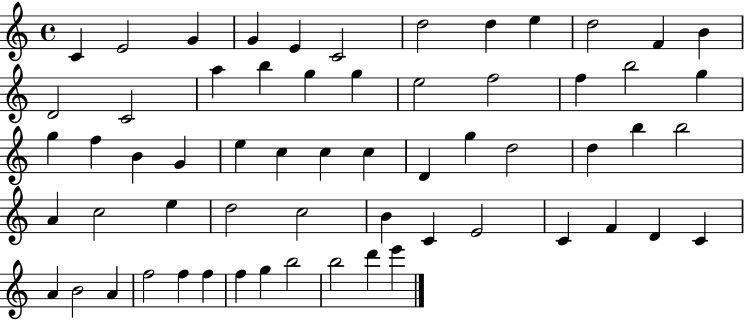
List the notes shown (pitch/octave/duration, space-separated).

C4/q E4/h G4/q G4/q E4/q C4/h D5/h D5/q E5/q D5/h F4/q B4/q D4/h C4/h A5/q B5/q G5/q G5/q E5/h F5/h F5/q B5/h G5/q G5/q F5/q B4/q G4/q E5/q C5/q C5/q C5/q D4/q G5/q D5/h D5/q B5/q B5/h A4/q C5/h E5/q D5/h C5/h B4/q C4/q E4/h C4/q F4/q D4/q C4/q A4/q B4/h A4/q F5/h F5/q F5/q F5/q G5/q B5/h B5/h D6/q E6/q